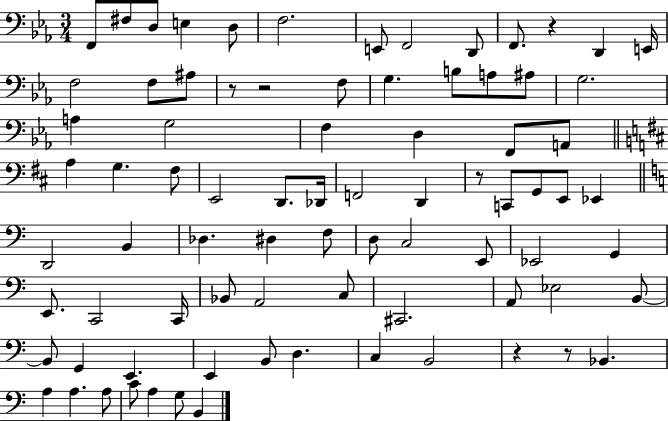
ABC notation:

X:1
T:
M:3/4
L:1/8
K:Eb clef=bass
F,, ^F, D, =E,2 D, | F,6 | =E,, F,,4 D,, | F,,3/2 z2 D,,2 =E,,/2 |
F,4 F, ^A, | z z4 F, | G,3 =B, =A, ^A, | G,6 |
=A,2 G,4 | F,2 D,2 F,, =A,, ||
K:D clef=bass
A,2 G,3 F, | E,,4 D,,3/2 _D,,/2 | =F,,4 D,,2 | z =C,, G,, E,, _E,,2 ||
K:C clef=bass
D,,4 B,,2 | _D,3 ^D,2 F, | D, C,4 E,, | _E,,4 G,,2 |
E,,3/2 C,,4 C,,/2 | _B,, A,,4 C, | ^C,,6 | A,, _E,4 B,,- |
B,, G,,2 E,,3 | E,,2 B,, D,3 | C,2 B,,4 | z2 z _B,,3 |
A,2 A,3 A, | C A,2 G, B,,2 |]